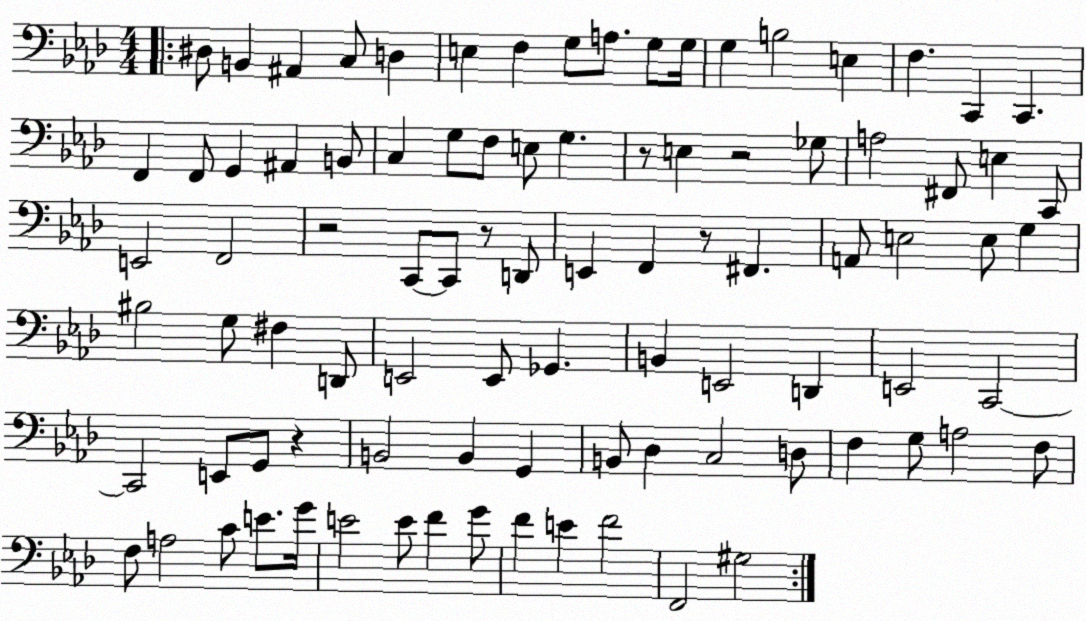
X:1
T:
M:4/4
L:1/8
K:Ab clef=bass
|: ^D, =B,,2 ^A,,2 C, =D,2 | =E,2 F,2 G, =A,3/2 G, G,/2 | G,2 =B,4 =E,2 | F,3 C,,2 C,,3 |
F,,2 F,, G,,2 ^A,,2 =B,, | C,2 G, F, =E, G,3 | z =E,2 z4 _G, | =A,4 ^F,, =E,2 C,, |
=E,,4 F,,4 | z4 C,,- C,, z =D,, | =E,,2 F,,2 z ^F,,3 | =A,, =E,4 =E, G,2 |
^B,4 G, ^F,2 =D,, | =E,,4 =E,, _G,,3 | =B,,2 =E,,4 =D,,2 | =E,,4 C,,4- |
C,,4 =E,, G,, z2 | =B,,4 =B,,2 G,,2 | =B,, D,2 C,4 =D, | F,2 G, =A,4 F, |
F, =A,4 C =E3/2 G/2 | =E4 =E F2 G | F2 =E2 F4 | F,,4 ^G,4 :|